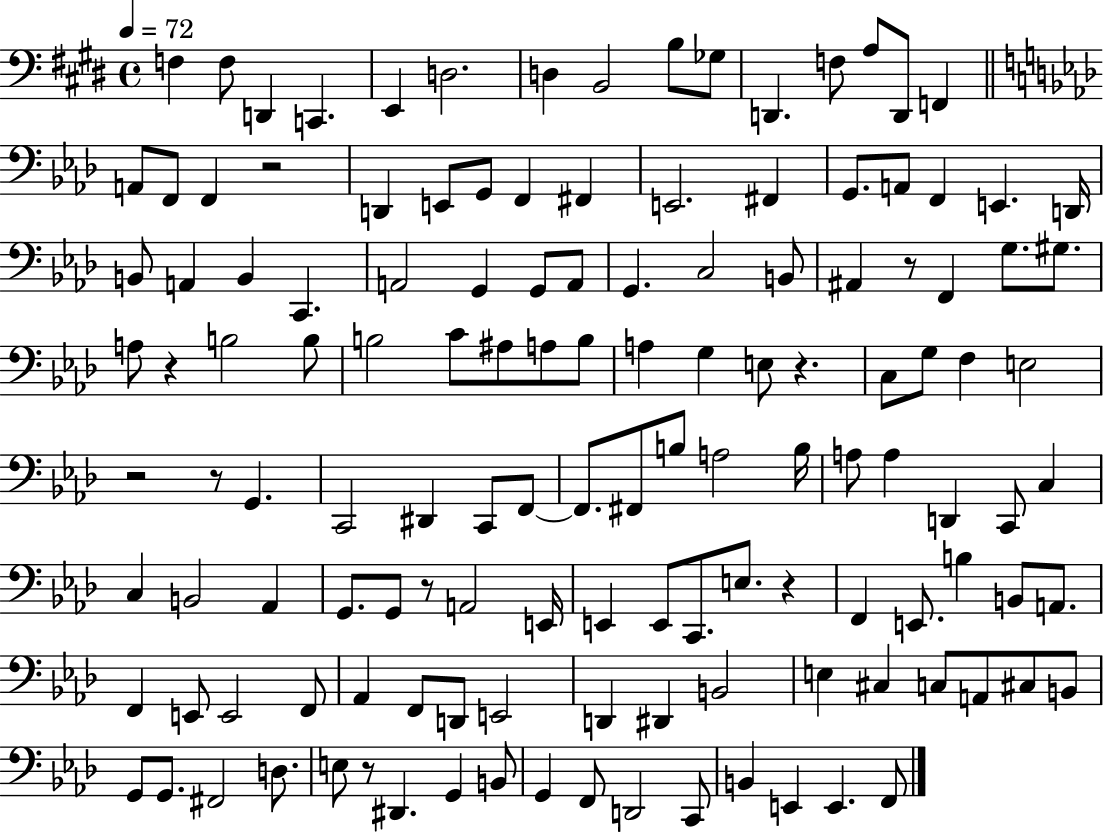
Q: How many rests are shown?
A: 9